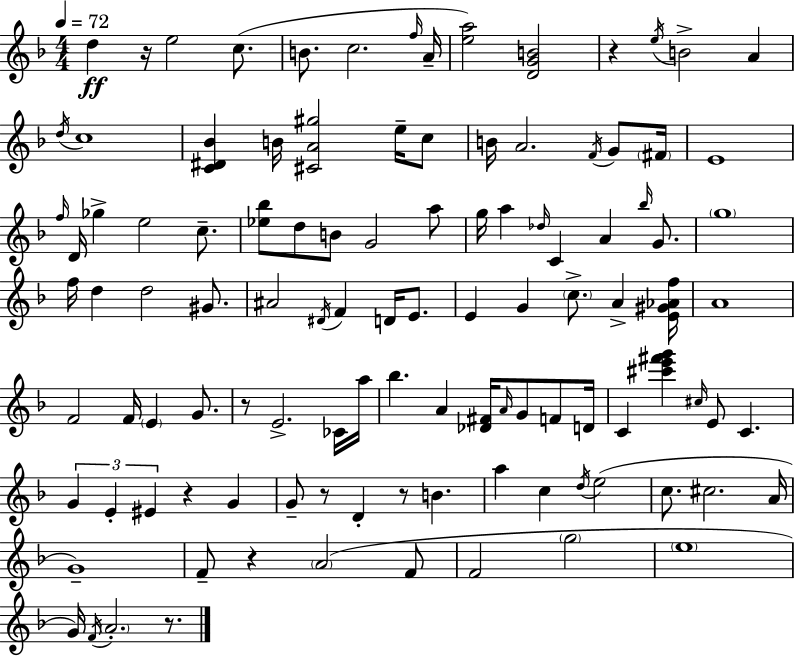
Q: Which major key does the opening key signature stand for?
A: F major